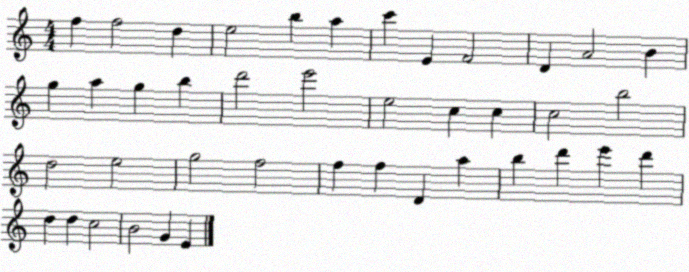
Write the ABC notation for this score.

X:1
T:
M:4/4
L:1/8
K:C
f2 f4 d2 | e4 b2 a2 | c'2 E2 F4 | D2 A4 B2 |
g2 a2 g2 b2 | d'4 e'4 | e4 c2 c2 | c4 b4 |
d4 e4 | g4 f4 | f2 f2 D2 a2 | b2 d'2 e'2 d'2 |
d2 d2 c4 | B4 G2 E2 |]